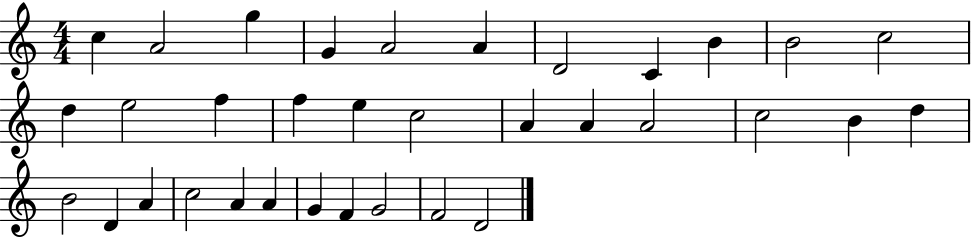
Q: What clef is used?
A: treble